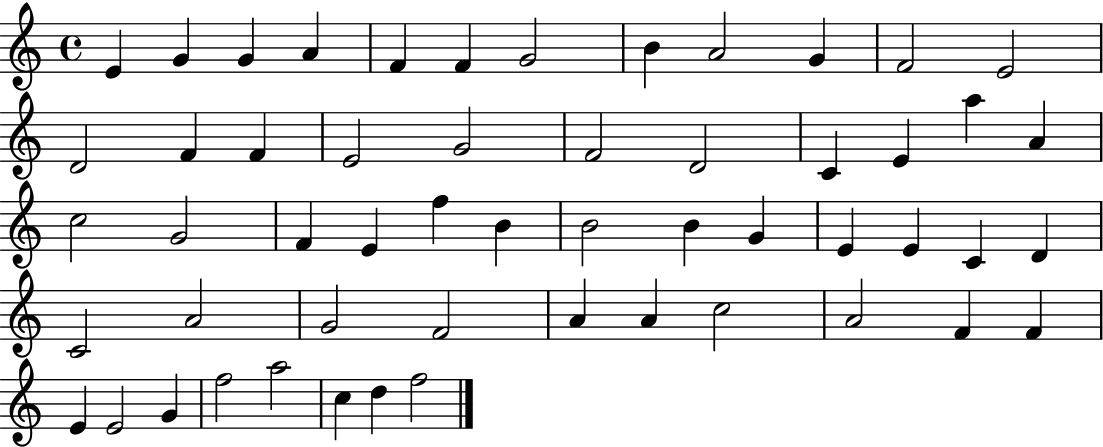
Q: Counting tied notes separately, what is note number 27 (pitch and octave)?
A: E4